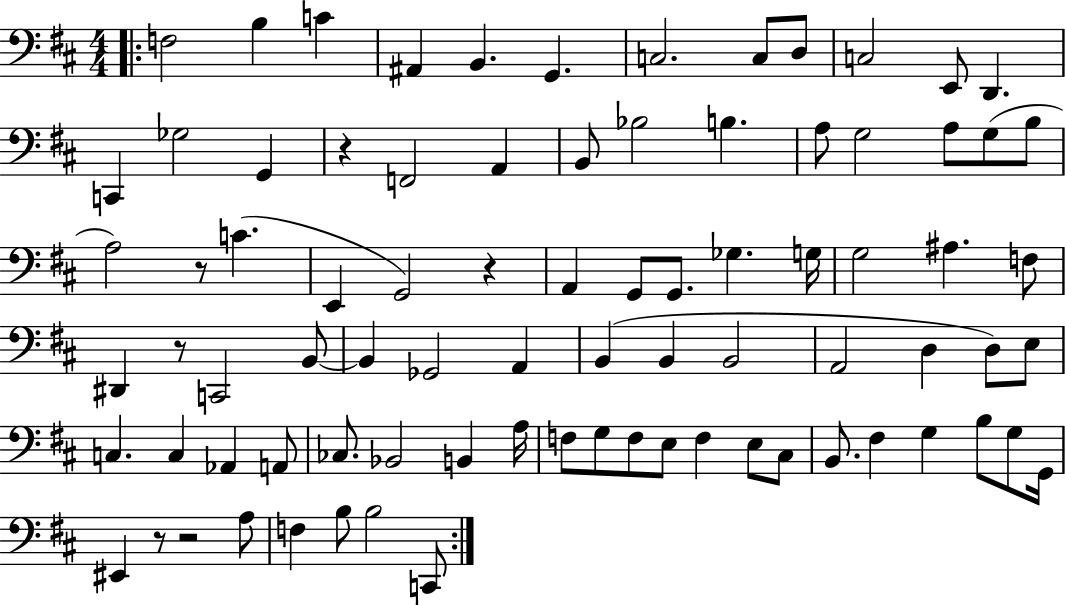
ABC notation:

X:1
T:
M:4/4
L:1/8
K:D clef=bass
|: =F,4 B,2 =C2 | ^A,,2 B,,3 G,,3 | =C,6 =C, D, | =C,4 E,, D,,3 |
=C,,2 _G,4 =G,,2 | z2 =F,,4 A,,2 | B,, _B,4 =B,3 | A, G,4 A, (G, B, |
A,4) z (=C3 | E,,2 G,,4) z2 | A,,2 G,, G,,3/2 _G,3 =G,/2 | G,4 ^A,3 =F, |
^D,,2 z =C,,4 B,,- | B,,2 _G,,4 A,,2 | (B,,2 B,,2 B,,4 | A,,4 D,2 D,) E, |
=C,3 =C,2 _A,,2 =A,, | _C,3/2 _B,,4 =B,,2 A,/2 | =F, G, =F, E, =F,2 E, C, | B,,3/2 F,2 G,2 B, G, G,,/2 |
^E,,2 z z4 A, | =F,2 B, B,4 =C,, :|